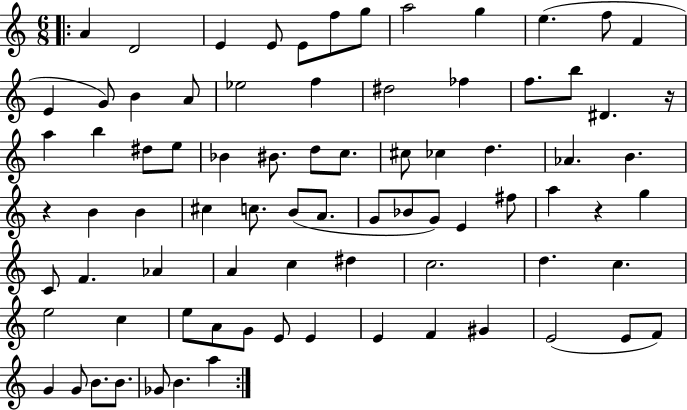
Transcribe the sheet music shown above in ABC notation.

X:1
T:
M:6/8
L:1/8
K:C
|: A2 D4 | E2 E E f g | a4 g2 | (e3 f F2 |
E2 G) B2 A | _e4 f2 | ^d4 _f2 | f3/2 b ^D3 z/2 |
a2 b2 ^d e | _B2 ^B3/2 d c3/2 | ^c _c2 d3 | _A3 B3 |
z2 B2 B2 | ^c2 =c3/2 (B A3/2 | G _B G) E2 ^f | a2 z2 g2 |
C F3 _A2 | A2 c2 ^d2 | c6 | d3 c3 |
e4 c2 | e A G E E2 | E2 F2 ^G2 | (E4 E F) |
G2 G B3/2 B3/2 | _G B3 a2 :|